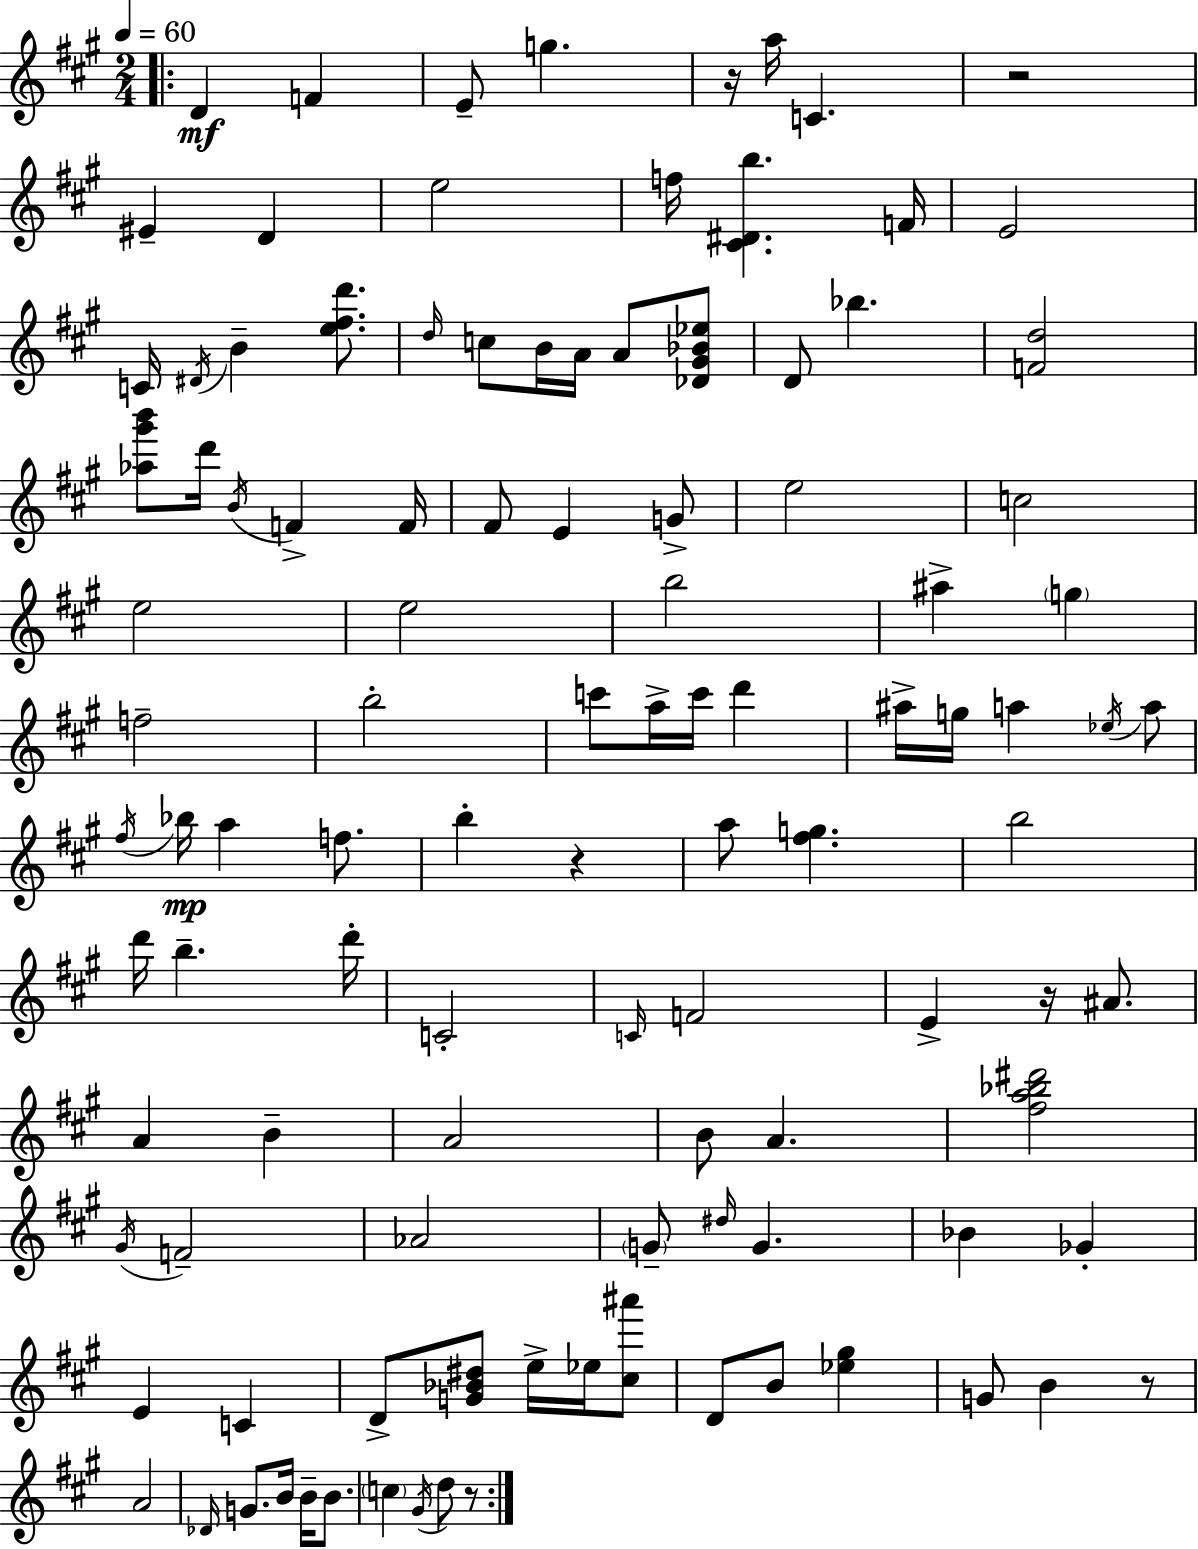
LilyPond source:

{
  \clef treble
  \numericTimeSignature
  \time 2/4
  \key a \major
  \tempo 4 = 60
  \repeat volta 2 { \bar ".|:" d'4\mf f'4 | e'8-- g''4. | r16 a''16 c'4. | r2 | \break eis'4-- d'4 | e''2 | f''16 <cis' dis' b''>4. f'16 | e'2 | \break c'16 \acciaccatura { dis'16 } b'4-- <e'' fis'' d'''>8. | \grace { d''16 } c''8 b'16 a'16 a'8 <des' gis' bes' ees''>8 | d'8 bes''4. | <f' d''>2 | \break <aes'' gis''' b'''>8 d'''16 \acciaccatura { b'16 } f'4-> f'16 | fis'8 e'4 g'8-> | e''2 | c''2 | \break e''2 | e''2 | b''2 | ais''4-> \parenthesize g''4 | \break f''2-- | b''2-. | c'''8 a''16-> c'''16 d'''4 | ais''16-> g''16 a''4 \acciaccatura { ees''16 } a''8 | \break \acciaccatura { fis''16 }\mp bes''16 a''4 f''8. | b''4-. r4 | a''8 <fis'' g''>4. | b''2 | \break d'''16 b''4.-- d'''16-. | c'2-. | \grace { c'16 } f'2 | e'4-> r16 ais'8. | \break a'4 b'4-- | a'2 | b'8 a'4. | <fis'' a'' bes'' dis'''>2 | \break \acciaccatura { gis'16 } f'2-- | aes'2 | \parenthesize g'8-- \grace { dis''16 } g'4. | bes'4 ges'4-. | \break e'4 c'4 | d'8-> <g' bes' dis''>8 e''16-> ees''16 <cis'' ais'''>8 | d'8 b'8 <ees'' gis''>4 | g'8 b'4 r8 | \break a'2 | \grace { des'16 } g'8. b'16 b'16-- b'8. | \parenthesize c''4 \acciaccatura { gis'16 } d''8 r8 | }
}